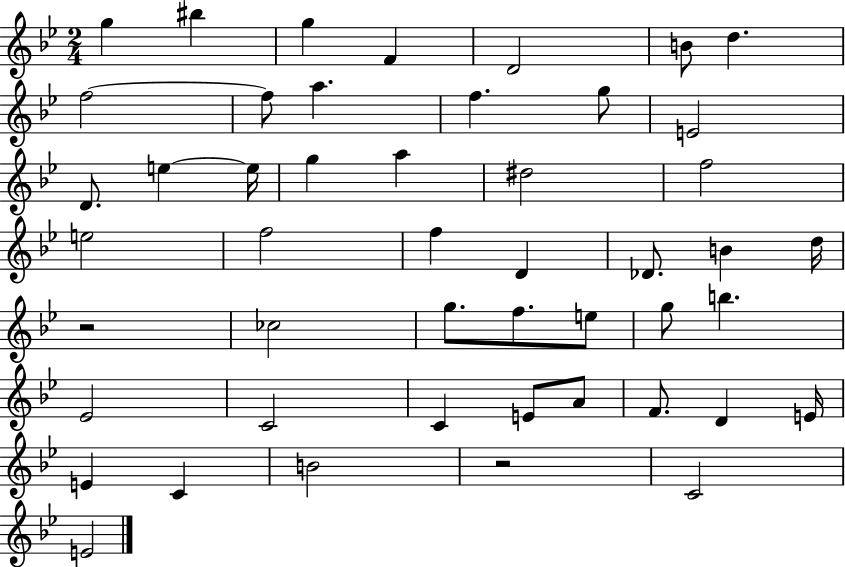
G5/q B#5/q G5/q F4/q D4/h B4/e D5/q. F5/h F5/e A5/q. F5/q. G5/e E4/h D4/e. E5/q E5/s G5/q A5/q D#5/h F5/h E5/h F5/h F5/q D4/q Db4/e. B4/q D5/s R/h Cb5/h G5/e. F5/e. E5/e G5/e B5/q. Eb4/h C4/h C4/q E4/e A4/e F4/e. D4/q E4/s E4/q C4/q B4/h R/h C4/h E4/h